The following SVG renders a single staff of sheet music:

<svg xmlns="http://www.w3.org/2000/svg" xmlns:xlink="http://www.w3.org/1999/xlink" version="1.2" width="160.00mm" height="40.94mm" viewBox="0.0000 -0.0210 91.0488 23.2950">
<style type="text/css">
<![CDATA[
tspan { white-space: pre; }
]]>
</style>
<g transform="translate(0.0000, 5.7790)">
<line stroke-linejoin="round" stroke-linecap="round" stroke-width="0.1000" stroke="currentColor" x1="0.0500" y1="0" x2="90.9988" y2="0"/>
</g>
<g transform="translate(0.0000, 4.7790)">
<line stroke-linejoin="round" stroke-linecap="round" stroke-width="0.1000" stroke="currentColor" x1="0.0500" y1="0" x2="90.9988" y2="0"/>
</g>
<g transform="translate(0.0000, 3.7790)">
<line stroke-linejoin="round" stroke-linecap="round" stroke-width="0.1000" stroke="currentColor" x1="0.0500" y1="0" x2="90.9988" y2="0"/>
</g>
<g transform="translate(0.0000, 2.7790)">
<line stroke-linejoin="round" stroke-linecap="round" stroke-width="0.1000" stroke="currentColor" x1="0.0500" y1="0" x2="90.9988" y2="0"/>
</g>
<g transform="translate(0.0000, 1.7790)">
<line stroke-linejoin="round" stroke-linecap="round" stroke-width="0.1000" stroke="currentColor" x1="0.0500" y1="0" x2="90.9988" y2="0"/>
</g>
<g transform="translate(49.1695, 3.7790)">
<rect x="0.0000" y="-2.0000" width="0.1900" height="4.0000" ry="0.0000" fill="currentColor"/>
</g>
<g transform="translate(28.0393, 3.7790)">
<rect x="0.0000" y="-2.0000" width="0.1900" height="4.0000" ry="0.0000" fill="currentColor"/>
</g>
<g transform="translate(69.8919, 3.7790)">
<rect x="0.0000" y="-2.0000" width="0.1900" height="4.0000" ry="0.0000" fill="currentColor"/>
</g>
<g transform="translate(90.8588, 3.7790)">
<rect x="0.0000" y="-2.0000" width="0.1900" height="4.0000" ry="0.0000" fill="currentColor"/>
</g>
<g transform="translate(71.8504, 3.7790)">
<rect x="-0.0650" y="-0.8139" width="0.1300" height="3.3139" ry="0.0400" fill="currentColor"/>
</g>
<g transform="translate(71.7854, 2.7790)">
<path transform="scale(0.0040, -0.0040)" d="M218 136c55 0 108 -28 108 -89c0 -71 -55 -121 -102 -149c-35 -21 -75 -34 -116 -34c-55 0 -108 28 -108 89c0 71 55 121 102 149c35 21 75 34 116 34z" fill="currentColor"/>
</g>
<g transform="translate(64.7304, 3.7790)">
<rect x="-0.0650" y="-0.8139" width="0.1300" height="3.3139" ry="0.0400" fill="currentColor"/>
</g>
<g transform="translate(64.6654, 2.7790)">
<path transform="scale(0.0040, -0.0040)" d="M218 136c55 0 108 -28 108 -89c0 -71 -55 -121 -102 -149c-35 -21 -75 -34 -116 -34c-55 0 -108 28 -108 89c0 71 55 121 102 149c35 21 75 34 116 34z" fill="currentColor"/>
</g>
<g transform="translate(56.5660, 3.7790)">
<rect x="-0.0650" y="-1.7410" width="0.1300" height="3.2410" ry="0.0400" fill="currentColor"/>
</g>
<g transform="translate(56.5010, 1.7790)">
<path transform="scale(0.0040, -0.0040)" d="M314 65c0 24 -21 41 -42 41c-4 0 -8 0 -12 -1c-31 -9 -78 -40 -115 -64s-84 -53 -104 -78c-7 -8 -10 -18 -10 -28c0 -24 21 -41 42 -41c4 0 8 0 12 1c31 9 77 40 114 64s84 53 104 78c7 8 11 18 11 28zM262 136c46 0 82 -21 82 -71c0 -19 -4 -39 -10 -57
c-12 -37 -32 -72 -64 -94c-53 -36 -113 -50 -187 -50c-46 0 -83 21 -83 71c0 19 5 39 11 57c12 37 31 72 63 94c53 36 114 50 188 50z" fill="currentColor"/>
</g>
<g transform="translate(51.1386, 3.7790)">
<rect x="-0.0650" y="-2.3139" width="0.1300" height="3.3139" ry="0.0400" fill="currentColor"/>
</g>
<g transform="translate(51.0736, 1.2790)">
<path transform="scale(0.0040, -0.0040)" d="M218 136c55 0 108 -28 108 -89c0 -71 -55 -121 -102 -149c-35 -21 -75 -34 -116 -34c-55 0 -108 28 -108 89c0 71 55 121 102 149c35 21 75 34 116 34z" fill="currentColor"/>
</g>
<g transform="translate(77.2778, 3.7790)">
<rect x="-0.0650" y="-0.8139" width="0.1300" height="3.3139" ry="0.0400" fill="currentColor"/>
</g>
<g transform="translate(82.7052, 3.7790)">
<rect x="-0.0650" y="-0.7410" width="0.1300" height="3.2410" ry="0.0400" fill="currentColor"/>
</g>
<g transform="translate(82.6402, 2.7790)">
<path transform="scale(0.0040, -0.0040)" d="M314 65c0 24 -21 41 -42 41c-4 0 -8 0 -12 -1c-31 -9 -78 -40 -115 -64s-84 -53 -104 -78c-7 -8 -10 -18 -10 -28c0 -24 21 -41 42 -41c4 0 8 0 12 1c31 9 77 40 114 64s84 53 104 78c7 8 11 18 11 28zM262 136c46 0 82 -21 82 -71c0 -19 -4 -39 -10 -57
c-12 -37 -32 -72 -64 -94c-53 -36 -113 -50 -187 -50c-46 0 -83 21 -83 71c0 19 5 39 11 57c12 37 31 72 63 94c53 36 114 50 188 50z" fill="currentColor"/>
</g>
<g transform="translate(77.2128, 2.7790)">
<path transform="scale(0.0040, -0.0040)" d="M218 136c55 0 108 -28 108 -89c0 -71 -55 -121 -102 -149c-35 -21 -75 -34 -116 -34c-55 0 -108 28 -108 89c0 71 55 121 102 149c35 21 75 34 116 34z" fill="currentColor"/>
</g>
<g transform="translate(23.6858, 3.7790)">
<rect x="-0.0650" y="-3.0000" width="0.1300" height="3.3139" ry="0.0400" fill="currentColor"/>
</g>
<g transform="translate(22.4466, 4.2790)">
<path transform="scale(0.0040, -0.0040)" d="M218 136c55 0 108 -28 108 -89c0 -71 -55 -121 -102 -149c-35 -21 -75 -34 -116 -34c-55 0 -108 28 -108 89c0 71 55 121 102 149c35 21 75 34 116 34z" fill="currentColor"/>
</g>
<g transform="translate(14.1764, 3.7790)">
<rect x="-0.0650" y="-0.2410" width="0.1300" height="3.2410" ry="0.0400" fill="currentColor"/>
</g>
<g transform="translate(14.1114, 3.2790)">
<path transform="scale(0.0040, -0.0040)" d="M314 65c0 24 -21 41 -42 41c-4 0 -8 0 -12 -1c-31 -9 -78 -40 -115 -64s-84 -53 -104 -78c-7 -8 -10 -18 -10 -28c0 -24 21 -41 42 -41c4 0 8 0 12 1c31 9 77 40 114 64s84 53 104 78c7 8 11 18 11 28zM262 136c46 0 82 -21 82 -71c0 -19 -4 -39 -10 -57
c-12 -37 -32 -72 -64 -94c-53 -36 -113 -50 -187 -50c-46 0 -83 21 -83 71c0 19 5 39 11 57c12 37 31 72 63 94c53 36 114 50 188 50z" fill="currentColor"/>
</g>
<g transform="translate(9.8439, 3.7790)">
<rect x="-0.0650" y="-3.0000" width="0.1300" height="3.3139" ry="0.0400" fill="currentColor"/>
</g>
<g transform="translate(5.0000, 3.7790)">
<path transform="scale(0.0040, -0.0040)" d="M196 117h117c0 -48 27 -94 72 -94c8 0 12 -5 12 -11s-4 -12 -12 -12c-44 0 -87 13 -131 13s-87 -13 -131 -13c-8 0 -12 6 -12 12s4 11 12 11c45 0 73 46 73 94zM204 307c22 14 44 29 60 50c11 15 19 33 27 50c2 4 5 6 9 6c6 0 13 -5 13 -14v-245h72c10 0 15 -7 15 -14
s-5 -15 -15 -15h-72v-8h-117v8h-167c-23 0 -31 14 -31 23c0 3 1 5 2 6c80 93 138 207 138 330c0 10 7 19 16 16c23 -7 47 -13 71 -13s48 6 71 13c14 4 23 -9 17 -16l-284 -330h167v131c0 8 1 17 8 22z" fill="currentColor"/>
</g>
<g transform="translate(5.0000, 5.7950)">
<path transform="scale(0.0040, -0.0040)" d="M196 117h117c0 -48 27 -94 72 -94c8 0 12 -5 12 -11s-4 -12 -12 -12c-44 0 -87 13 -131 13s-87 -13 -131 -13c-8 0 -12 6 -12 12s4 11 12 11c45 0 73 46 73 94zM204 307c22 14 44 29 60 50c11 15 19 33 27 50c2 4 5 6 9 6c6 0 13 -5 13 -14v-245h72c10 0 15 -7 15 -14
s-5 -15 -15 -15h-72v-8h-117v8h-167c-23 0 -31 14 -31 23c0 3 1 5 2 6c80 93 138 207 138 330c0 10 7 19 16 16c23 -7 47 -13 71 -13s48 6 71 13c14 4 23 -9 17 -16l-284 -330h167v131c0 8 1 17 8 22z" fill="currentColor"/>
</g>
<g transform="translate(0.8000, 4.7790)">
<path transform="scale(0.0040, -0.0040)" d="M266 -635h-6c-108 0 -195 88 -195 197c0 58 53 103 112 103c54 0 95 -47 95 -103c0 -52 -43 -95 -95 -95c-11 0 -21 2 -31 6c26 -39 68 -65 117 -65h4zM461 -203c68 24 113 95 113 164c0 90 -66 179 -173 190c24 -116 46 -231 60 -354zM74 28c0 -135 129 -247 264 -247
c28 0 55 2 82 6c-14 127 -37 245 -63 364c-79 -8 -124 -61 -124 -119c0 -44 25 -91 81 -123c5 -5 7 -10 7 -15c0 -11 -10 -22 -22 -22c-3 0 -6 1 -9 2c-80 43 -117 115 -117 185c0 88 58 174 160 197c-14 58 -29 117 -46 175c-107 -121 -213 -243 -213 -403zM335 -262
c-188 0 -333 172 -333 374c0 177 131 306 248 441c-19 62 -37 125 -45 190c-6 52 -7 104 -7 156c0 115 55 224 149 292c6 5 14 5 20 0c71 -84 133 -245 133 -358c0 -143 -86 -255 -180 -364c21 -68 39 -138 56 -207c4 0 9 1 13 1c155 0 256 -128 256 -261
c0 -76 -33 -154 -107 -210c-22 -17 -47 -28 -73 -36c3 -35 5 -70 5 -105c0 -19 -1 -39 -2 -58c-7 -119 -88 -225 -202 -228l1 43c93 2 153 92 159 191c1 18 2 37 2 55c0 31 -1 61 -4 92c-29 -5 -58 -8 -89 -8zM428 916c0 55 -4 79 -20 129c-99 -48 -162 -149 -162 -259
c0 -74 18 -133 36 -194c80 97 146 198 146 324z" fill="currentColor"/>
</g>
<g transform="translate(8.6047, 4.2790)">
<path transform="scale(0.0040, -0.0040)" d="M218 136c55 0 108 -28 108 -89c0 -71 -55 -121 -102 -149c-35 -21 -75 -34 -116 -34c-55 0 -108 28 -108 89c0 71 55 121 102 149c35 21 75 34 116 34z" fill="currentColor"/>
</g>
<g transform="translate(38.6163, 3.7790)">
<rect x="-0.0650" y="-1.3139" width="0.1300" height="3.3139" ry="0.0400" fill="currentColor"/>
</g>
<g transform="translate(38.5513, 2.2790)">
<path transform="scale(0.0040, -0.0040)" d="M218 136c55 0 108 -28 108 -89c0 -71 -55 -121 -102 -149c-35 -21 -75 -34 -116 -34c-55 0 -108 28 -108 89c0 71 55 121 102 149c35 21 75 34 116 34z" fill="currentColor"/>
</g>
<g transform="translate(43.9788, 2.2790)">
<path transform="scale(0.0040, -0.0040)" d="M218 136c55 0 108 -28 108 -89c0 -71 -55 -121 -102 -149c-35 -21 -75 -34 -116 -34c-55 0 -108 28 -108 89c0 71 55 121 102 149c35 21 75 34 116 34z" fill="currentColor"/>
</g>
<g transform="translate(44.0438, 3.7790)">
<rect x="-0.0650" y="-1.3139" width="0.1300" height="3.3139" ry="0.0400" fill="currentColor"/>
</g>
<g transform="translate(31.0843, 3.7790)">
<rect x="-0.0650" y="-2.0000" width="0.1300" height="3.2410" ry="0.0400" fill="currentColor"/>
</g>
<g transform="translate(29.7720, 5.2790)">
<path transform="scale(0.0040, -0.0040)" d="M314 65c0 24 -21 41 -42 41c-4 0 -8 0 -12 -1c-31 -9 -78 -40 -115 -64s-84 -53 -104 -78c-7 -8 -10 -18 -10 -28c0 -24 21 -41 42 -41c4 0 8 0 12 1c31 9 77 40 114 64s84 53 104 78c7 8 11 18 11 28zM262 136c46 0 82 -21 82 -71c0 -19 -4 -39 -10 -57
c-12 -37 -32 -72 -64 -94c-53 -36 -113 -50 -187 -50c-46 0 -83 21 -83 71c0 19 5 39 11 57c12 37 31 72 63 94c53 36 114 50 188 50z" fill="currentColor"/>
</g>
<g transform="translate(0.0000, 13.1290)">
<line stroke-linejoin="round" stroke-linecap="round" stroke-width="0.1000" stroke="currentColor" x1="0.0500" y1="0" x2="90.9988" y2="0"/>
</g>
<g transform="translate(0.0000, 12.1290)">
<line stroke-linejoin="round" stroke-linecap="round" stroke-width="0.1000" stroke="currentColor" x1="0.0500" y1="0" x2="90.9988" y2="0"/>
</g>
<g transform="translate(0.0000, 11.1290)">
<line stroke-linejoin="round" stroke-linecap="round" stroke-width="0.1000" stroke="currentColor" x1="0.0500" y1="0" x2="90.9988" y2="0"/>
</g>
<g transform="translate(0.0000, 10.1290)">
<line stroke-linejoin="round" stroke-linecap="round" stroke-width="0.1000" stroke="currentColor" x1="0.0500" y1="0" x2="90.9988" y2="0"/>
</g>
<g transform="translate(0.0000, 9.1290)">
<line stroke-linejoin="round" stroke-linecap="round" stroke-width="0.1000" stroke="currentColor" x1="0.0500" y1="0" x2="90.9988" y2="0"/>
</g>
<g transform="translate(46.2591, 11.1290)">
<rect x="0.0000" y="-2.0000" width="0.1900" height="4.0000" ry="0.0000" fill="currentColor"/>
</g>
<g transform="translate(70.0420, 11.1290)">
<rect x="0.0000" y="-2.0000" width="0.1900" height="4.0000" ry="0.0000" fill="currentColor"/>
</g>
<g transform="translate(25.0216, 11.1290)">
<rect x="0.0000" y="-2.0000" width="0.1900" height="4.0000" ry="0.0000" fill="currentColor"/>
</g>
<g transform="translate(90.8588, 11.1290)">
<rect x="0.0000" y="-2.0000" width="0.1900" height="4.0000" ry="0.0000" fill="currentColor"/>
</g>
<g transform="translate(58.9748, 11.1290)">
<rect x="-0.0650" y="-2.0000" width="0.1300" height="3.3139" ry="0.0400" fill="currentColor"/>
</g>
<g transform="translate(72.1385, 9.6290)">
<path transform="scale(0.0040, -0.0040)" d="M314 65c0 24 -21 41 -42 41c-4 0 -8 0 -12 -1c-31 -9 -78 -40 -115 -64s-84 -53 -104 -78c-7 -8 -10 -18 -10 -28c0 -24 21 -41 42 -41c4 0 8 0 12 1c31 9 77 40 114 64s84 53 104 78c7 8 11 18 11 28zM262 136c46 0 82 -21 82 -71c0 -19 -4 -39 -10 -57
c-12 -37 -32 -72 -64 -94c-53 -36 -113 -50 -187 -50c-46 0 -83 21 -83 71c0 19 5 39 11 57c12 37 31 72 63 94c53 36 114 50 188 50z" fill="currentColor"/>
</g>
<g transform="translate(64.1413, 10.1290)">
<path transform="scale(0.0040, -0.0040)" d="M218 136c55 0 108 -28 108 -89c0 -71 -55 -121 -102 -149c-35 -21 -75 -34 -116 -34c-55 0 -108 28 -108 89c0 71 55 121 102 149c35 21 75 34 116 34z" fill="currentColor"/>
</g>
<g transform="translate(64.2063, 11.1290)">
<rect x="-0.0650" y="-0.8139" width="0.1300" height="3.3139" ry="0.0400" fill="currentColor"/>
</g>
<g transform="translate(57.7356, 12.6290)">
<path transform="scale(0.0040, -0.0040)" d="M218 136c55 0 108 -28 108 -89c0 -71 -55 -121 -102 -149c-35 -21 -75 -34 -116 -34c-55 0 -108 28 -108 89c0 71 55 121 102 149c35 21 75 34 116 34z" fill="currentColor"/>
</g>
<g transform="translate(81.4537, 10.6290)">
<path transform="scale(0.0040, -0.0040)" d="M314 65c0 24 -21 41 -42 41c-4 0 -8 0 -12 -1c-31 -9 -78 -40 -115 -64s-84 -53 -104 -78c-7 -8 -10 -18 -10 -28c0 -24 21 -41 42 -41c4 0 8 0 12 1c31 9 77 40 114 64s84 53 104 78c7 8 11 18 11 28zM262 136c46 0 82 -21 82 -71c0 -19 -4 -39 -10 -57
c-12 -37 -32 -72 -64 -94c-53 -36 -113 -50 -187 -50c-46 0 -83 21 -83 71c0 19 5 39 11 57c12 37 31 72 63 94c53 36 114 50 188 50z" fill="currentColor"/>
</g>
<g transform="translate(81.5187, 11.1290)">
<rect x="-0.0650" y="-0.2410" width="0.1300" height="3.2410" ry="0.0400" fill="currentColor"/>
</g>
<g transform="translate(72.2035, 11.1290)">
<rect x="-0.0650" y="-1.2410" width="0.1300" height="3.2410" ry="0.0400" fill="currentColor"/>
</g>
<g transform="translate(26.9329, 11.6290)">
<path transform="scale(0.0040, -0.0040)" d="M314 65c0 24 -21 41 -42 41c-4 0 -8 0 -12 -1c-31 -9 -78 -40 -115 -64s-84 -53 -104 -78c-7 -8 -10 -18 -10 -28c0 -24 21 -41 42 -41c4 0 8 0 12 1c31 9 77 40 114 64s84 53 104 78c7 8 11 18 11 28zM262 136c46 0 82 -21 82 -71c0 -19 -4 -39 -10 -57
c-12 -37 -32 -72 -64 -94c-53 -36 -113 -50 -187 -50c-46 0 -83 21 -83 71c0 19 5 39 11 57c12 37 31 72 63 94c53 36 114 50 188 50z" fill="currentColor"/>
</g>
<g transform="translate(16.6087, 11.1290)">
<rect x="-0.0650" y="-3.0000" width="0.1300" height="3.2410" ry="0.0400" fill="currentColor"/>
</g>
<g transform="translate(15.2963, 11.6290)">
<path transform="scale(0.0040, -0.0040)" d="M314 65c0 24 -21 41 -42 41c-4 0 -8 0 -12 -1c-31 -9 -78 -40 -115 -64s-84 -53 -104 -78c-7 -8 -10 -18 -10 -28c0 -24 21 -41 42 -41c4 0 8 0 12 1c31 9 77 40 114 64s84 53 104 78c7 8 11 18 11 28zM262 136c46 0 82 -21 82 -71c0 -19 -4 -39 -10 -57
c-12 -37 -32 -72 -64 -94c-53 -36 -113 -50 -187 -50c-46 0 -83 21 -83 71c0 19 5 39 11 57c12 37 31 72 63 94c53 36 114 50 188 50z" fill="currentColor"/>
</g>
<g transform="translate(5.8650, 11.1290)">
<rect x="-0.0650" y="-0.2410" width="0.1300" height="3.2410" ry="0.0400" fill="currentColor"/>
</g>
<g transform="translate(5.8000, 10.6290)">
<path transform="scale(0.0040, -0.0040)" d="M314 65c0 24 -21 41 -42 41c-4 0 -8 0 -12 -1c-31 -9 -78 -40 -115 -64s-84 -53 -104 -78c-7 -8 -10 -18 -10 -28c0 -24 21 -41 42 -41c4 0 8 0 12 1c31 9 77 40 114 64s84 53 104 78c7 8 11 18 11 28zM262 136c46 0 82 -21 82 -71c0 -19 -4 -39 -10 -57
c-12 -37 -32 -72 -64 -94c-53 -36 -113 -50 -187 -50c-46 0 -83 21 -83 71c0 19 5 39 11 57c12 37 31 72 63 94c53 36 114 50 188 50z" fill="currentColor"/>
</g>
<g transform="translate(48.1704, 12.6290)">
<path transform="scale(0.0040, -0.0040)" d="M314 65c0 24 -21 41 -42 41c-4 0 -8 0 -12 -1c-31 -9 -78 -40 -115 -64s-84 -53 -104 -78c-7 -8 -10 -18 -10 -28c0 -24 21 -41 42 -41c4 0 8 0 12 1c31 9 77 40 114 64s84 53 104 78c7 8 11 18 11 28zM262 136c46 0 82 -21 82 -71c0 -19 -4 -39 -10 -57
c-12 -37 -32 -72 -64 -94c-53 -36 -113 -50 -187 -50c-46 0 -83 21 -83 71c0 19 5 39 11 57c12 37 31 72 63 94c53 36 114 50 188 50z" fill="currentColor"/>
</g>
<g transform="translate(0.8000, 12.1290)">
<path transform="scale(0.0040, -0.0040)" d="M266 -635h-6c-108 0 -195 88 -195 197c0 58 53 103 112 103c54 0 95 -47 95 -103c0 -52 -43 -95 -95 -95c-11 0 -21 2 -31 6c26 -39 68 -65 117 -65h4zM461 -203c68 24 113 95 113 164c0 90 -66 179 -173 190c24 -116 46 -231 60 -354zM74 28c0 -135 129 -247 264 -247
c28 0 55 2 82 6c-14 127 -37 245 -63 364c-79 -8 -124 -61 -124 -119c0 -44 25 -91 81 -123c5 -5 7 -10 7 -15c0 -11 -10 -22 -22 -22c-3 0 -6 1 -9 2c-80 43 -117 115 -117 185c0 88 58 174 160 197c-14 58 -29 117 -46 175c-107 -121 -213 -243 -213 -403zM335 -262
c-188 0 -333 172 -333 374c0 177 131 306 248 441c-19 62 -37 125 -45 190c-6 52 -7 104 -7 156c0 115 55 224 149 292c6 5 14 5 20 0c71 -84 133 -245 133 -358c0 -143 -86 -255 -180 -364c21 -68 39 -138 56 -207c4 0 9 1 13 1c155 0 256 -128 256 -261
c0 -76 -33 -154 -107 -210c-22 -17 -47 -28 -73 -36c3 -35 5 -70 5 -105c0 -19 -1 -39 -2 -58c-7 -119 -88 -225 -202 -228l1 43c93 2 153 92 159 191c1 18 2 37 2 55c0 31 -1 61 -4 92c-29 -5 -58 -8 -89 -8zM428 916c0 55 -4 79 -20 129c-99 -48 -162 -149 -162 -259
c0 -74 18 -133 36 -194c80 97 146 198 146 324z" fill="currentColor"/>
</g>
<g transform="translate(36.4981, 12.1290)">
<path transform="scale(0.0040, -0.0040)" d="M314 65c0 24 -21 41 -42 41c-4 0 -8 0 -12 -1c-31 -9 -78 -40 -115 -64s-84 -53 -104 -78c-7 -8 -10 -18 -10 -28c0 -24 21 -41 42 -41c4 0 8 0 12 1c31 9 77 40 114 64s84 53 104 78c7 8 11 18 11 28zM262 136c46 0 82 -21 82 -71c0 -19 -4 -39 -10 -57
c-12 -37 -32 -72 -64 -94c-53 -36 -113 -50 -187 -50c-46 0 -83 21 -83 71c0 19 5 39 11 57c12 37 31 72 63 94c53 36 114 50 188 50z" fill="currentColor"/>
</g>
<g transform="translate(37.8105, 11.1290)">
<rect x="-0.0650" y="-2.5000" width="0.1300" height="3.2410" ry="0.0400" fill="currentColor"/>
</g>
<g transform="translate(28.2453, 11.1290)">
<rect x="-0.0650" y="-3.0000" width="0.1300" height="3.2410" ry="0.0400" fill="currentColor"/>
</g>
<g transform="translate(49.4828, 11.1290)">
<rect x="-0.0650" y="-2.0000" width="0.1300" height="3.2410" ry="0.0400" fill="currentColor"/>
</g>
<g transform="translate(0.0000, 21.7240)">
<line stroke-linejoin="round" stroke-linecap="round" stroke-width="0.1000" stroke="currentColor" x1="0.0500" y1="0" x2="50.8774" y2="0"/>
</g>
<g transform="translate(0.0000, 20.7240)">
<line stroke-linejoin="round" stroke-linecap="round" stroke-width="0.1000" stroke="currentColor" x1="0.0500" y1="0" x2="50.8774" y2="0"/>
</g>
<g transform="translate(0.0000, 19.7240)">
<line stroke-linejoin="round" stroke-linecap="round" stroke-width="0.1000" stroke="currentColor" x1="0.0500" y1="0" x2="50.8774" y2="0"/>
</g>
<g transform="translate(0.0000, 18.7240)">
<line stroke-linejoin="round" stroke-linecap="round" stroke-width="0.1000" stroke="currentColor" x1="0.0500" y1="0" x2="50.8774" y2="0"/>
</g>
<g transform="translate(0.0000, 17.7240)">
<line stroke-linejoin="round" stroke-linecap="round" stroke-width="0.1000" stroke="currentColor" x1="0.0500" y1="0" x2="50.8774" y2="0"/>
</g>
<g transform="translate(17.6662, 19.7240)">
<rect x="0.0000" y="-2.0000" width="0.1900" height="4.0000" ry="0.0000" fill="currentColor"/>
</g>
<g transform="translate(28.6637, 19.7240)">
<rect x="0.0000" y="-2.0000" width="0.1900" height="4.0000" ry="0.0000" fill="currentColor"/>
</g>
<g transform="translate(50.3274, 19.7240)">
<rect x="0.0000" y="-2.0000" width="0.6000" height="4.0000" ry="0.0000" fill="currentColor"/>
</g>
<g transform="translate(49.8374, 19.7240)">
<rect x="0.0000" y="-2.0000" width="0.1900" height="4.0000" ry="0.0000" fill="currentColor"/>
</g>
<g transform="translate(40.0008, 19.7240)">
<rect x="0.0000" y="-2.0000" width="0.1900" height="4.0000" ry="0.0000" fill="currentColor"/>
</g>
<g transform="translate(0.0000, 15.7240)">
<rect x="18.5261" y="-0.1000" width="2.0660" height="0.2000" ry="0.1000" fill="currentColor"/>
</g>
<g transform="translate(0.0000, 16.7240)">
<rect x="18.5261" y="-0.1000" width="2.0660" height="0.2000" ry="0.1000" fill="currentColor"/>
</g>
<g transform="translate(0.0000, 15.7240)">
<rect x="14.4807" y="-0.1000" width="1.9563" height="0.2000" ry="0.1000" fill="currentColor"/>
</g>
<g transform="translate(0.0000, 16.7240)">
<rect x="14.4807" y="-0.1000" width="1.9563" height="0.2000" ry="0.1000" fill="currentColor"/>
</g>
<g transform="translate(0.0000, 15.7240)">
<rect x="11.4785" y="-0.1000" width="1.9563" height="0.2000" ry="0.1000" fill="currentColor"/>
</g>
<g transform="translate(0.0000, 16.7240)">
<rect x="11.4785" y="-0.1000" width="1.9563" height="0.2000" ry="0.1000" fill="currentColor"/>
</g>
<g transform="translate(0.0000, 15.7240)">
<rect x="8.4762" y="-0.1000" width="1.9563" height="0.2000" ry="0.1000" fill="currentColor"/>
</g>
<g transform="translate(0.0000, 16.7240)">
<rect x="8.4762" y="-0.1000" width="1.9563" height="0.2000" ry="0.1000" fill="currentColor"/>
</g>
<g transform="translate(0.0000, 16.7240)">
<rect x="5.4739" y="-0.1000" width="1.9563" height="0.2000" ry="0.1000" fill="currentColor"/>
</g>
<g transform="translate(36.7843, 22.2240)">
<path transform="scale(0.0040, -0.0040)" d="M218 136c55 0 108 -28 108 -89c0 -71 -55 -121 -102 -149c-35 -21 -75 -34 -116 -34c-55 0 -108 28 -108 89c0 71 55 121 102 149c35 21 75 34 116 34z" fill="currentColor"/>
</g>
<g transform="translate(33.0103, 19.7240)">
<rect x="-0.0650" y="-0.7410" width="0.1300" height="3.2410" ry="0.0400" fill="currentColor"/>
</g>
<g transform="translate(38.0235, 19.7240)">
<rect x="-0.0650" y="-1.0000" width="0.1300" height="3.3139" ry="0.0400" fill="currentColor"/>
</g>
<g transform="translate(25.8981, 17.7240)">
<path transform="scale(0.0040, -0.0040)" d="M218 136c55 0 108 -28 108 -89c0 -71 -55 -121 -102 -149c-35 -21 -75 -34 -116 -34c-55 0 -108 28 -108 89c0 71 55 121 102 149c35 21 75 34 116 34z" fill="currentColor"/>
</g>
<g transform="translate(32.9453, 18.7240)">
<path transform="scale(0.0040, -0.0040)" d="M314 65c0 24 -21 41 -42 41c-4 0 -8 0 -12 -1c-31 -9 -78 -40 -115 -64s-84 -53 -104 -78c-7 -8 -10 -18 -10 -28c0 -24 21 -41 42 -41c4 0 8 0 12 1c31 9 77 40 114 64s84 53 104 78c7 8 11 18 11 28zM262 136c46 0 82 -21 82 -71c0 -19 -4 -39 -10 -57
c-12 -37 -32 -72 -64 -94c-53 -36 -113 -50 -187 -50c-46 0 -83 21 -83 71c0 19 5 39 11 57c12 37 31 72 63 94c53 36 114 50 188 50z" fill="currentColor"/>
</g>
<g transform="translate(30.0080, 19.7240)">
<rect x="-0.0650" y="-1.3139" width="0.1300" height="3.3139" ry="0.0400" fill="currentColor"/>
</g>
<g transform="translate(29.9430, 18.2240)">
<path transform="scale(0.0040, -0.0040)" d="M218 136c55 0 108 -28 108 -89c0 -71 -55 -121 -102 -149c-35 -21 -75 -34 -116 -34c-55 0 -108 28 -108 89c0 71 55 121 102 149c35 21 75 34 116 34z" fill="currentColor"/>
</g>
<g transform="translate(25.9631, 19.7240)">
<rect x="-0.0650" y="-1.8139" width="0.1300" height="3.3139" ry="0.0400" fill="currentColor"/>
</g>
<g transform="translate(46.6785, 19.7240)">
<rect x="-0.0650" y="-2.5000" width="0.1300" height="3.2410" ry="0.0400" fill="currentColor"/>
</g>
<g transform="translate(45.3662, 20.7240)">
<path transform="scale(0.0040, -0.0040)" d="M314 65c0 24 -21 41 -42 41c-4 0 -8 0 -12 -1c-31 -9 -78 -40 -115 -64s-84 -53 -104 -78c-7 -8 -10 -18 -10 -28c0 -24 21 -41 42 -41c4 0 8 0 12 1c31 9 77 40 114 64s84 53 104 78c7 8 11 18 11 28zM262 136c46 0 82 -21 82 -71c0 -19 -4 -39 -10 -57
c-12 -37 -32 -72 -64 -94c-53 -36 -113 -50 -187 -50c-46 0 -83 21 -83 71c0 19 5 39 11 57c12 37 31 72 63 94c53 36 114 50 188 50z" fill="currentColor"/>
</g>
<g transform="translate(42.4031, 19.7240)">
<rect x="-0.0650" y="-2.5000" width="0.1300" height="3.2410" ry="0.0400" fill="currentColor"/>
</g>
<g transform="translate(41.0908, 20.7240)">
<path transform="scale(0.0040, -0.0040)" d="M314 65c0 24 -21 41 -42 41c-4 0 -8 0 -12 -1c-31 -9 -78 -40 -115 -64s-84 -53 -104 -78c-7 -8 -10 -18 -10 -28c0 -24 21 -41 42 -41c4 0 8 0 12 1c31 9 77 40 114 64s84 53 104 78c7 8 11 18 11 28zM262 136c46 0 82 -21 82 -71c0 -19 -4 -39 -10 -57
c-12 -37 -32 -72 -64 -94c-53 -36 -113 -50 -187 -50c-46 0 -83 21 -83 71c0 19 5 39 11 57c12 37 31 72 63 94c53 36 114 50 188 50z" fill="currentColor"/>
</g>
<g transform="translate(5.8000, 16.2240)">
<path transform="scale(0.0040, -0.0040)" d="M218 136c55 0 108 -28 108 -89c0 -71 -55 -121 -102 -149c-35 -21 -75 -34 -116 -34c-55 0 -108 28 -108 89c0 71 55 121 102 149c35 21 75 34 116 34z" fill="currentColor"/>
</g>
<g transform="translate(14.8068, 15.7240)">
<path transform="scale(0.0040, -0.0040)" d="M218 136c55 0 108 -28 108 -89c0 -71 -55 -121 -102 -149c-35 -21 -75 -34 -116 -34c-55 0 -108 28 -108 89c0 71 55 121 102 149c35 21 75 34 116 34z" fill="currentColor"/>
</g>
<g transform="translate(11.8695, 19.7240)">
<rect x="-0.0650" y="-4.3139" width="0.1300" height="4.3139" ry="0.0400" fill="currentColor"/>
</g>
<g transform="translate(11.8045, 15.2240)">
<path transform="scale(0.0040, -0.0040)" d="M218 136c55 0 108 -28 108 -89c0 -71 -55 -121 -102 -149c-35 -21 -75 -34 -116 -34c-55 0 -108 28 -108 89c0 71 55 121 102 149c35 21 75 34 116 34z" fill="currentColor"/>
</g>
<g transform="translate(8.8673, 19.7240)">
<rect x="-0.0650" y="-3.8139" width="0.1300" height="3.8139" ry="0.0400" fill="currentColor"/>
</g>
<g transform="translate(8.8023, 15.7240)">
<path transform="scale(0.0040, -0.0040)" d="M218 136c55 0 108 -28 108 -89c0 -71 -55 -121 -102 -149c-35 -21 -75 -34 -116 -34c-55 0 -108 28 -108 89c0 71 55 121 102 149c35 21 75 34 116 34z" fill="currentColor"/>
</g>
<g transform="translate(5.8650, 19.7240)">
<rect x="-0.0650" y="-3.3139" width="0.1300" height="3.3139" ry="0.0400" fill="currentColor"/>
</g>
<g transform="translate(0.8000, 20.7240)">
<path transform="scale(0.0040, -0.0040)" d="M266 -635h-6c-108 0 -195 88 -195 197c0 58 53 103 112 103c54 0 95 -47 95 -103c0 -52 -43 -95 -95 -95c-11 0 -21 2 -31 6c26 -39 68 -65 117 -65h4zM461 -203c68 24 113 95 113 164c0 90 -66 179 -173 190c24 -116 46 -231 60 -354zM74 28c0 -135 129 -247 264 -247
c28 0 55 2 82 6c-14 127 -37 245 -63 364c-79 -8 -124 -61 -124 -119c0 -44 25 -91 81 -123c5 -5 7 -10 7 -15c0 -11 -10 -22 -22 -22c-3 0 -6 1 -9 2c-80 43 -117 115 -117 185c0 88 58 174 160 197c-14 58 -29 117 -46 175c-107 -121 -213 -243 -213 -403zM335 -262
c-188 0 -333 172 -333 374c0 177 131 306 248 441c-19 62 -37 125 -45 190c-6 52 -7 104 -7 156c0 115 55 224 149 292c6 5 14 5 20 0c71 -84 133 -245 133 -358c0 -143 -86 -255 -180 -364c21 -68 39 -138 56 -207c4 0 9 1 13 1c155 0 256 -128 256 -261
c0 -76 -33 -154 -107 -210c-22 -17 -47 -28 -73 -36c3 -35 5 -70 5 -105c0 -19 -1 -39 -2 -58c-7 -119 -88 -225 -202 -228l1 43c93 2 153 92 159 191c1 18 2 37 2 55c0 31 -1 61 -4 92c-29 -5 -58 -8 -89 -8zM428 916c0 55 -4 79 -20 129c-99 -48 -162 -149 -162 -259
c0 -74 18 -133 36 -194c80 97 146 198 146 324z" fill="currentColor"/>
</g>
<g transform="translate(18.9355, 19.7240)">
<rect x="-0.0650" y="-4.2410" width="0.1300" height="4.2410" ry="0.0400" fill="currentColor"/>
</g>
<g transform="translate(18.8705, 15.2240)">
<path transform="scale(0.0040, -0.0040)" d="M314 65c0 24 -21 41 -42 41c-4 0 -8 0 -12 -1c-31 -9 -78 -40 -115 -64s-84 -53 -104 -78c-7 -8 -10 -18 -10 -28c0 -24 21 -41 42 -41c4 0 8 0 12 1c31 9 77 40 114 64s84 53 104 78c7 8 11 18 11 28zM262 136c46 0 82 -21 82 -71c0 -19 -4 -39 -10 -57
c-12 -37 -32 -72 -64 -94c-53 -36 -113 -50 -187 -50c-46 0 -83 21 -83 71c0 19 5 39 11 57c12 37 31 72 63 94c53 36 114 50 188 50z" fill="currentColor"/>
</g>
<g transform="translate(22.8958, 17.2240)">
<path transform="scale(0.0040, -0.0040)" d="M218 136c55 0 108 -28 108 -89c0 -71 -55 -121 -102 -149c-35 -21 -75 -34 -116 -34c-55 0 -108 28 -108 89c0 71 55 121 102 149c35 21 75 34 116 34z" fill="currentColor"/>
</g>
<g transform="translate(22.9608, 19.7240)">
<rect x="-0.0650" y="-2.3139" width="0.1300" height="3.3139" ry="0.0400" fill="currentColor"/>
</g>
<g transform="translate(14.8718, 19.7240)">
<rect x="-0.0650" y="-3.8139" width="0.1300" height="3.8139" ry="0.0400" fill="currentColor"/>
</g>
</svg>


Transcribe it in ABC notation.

X:1
T:
M:4/4
L:1/8
K:C
A2 c4 A2 | F4 e2 e2 | g2 f4 d2 | d2 d2 d4 |
c4 A4 | A4 G4 | F4 F2 d2 | e4 c4 |
b2 c'2 d'2 c'2 | d'4 g2 f2 | e2 d4 D2 | G4 G4 |]